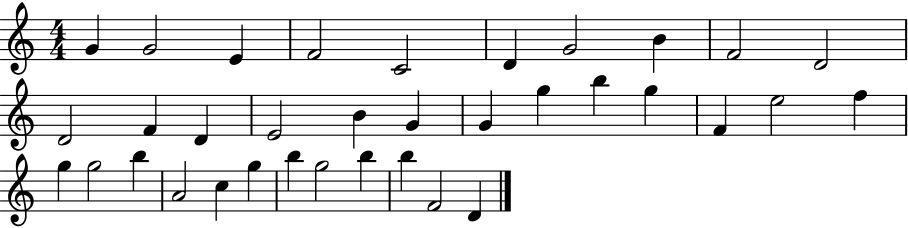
X:1
T:
M:4/4
L:1/8
K:C
G2 G4 E2 | F4 C4 | D2 G4 B2 | F4 D4 |
D4 F2 D2 | E4 B2 G2 | G2 g2 b2 g2 | F2 e4 f2 |
g2 g4 b2 | A4 c2 g2 | b2 g4 b2 | b2 F4 D2 |]